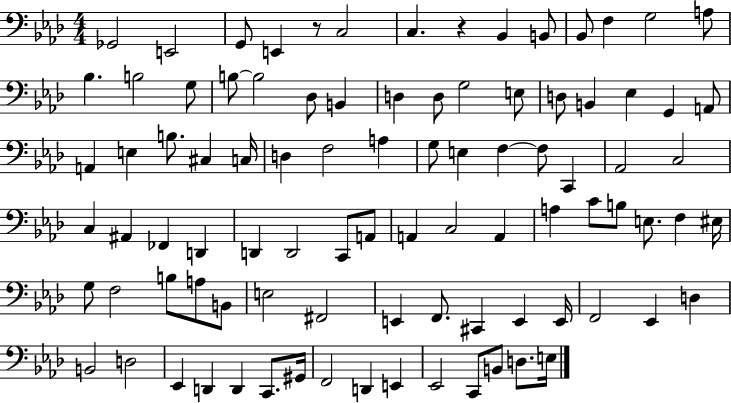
{
  \clef bass
  \numericTimeSignature
  \time 4/4
  \key aes \major
  ges,2 e,2 | g,8 e,4 r8 c2 | c4. r4 bes,4 b,8 | bes,8 f4 g2 a8 | \break bes4. b2 g8 | b8~ b2 des8 b,4 | d4 d8 g2 e8 | d8 b,4 ees4 g,4 a,8 | \break a,4 e4 b8. cis4 c16 | d4 f2 a4 | g8 e4 f4~ f8 c,4 | aes,2 c2 | \break c4 ais,4 fes,4 d,4 | d,4 d,2 c,8 a,8 | a,4 c2 a,4 | a4 c'8 b8 e8. f4 eis16 | \break g8 f2 b8 a8 b,8 | e2 fis,2 | e,4 f,8. cis,4 e,4 e,16 | f,2 ees,4 d4 | \break b,2 d2 | ees,4 d,4 d,4 c,8. gis,16 | f,2 d,4 e,4 | ees,2 c,8 b,8 d8. e16 | \break \bar "|."
}